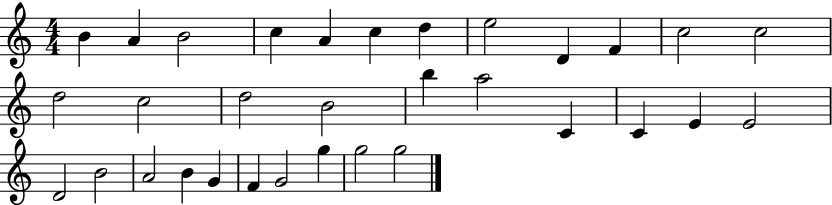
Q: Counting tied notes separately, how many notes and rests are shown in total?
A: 32